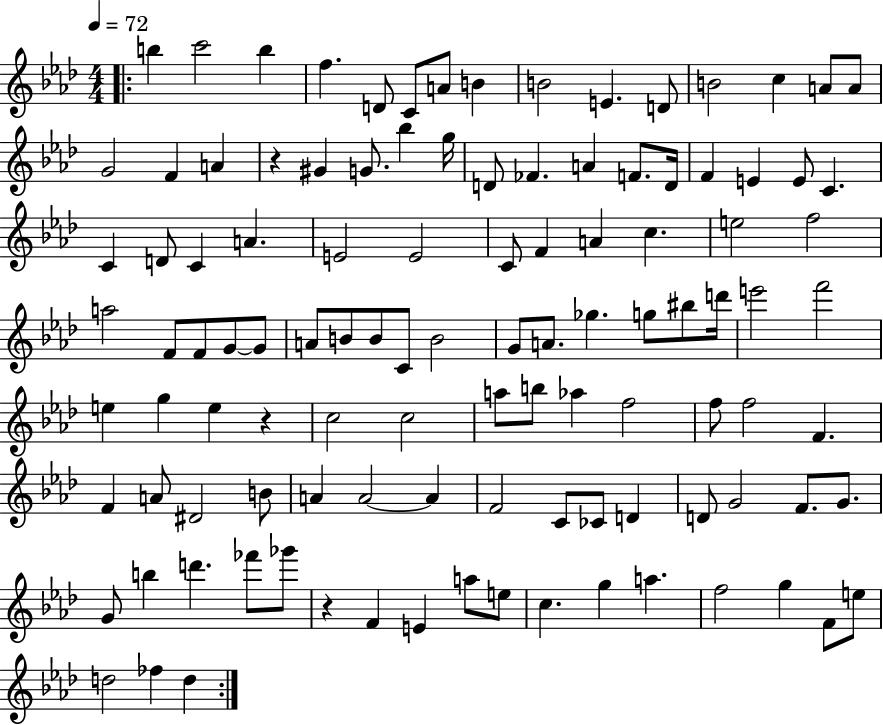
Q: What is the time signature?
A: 4/4